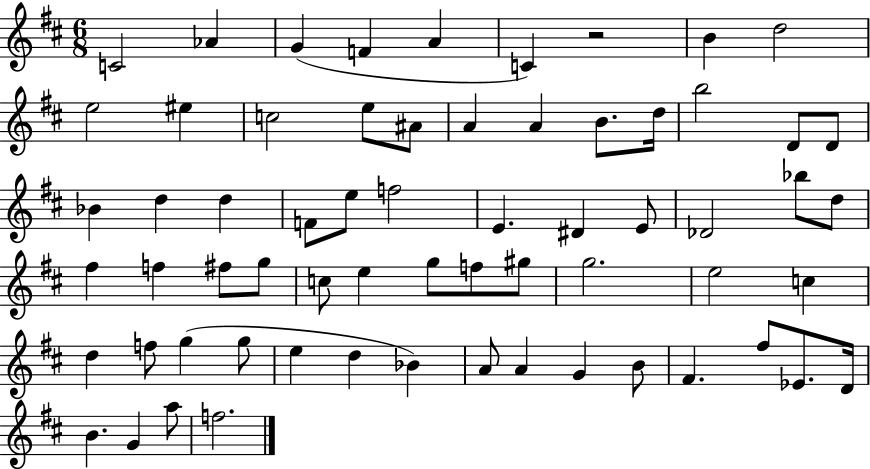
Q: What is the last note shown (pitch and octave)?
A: F5